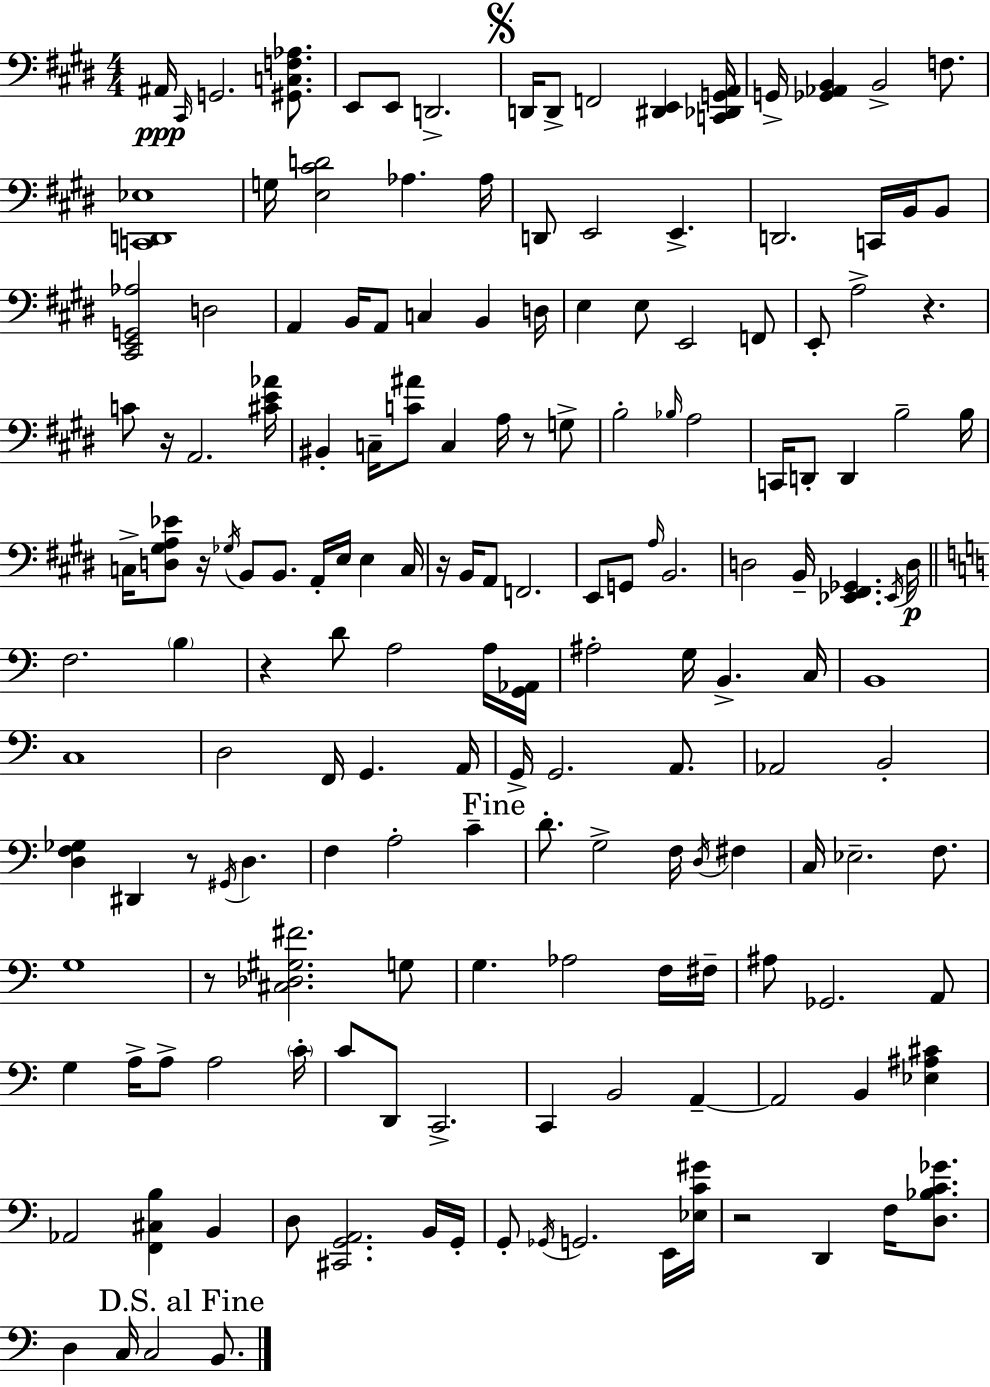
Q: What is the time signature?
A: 4/4